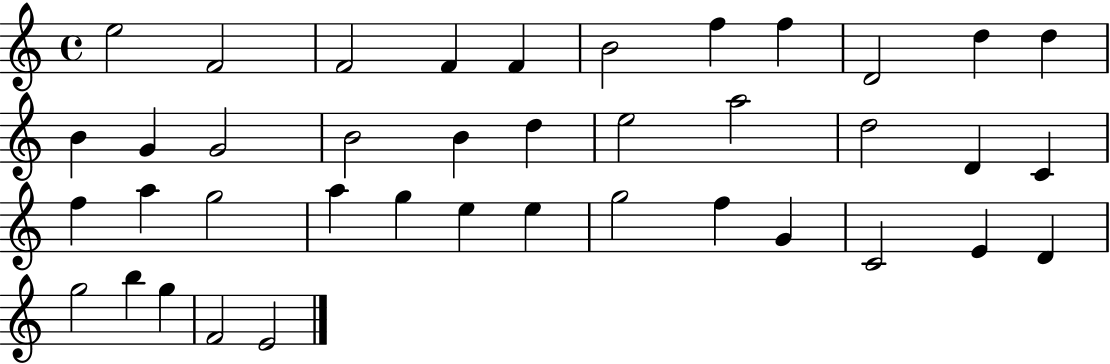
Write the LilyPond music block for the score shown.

{
  \clef treble
  \time 4/4
  \defaultTimeSignature
  \key c \major
  e''2 f'2 | f'2 f'4 f'4 | b'2 f''4 f''4 | d'2 d''4 d''4 | \break b'4 g'4 g'2 | b'2 b'4 d''4 | e''2 a''2 | d''2 d'4 c'4 | \break f''4 a''4 g''2 | a''4 g''4 e''4 e''4 | g''2 f''4 g'4 | c'2 e'4 d'4 | \break g''2 b''4 g''4 | f'2 e'2 | \bar "|."
}